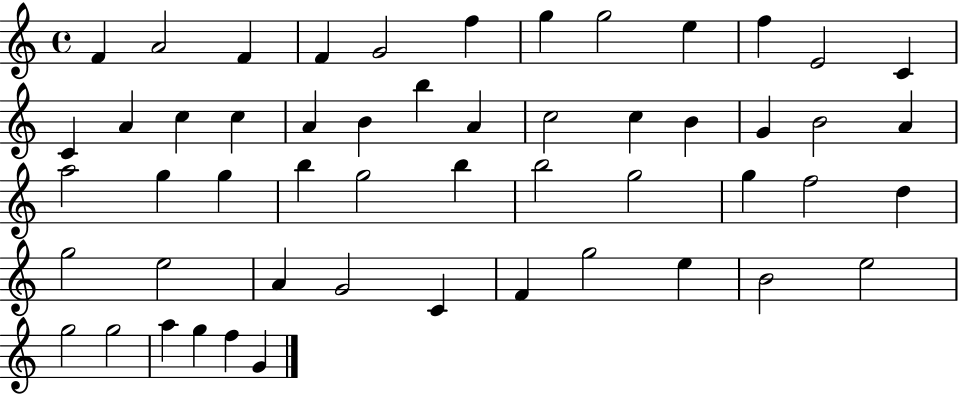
{
  \clef treble
  \time 4/4
  \defaultTimeSignature
  \key c \major
  f'4 a'2 f'4 | f'4 g'2 f''4 | g''4 g''2 e''4 | f''4 e'2 c'4 | \break c'4 a'4 c''4 c''4 | a'4 b'4 b''4 a'4 | c''2 c''4 b'4 | g'4 b'2 a'4 | \break a''2 g''4 g''4 | b''4 g''2 b''4 | b''2 g''2 | g''4 f''2 d''4 | \break g''2 e''2 | a'4 g'2 c'4 | f'4 g''2 e''4 | b'2 e''2 | \break g''2 g''2 | a''4 g''4 f''4 g'4 | \bar "|."
}